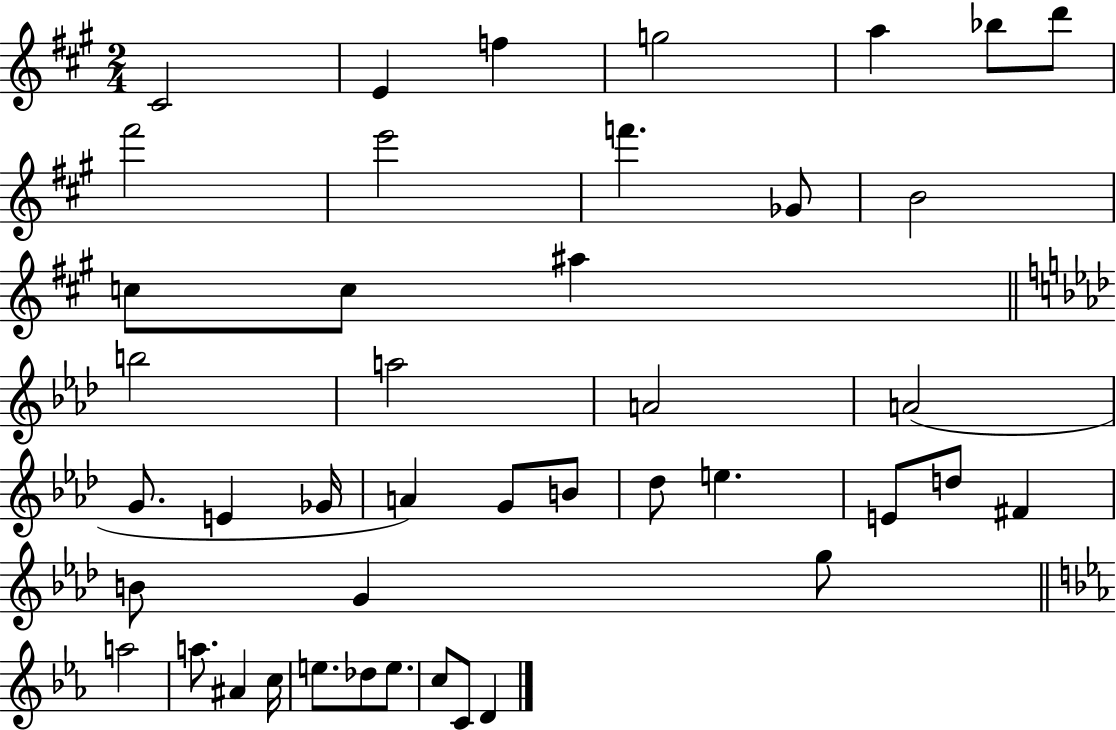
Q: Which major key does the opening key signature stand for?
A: A major